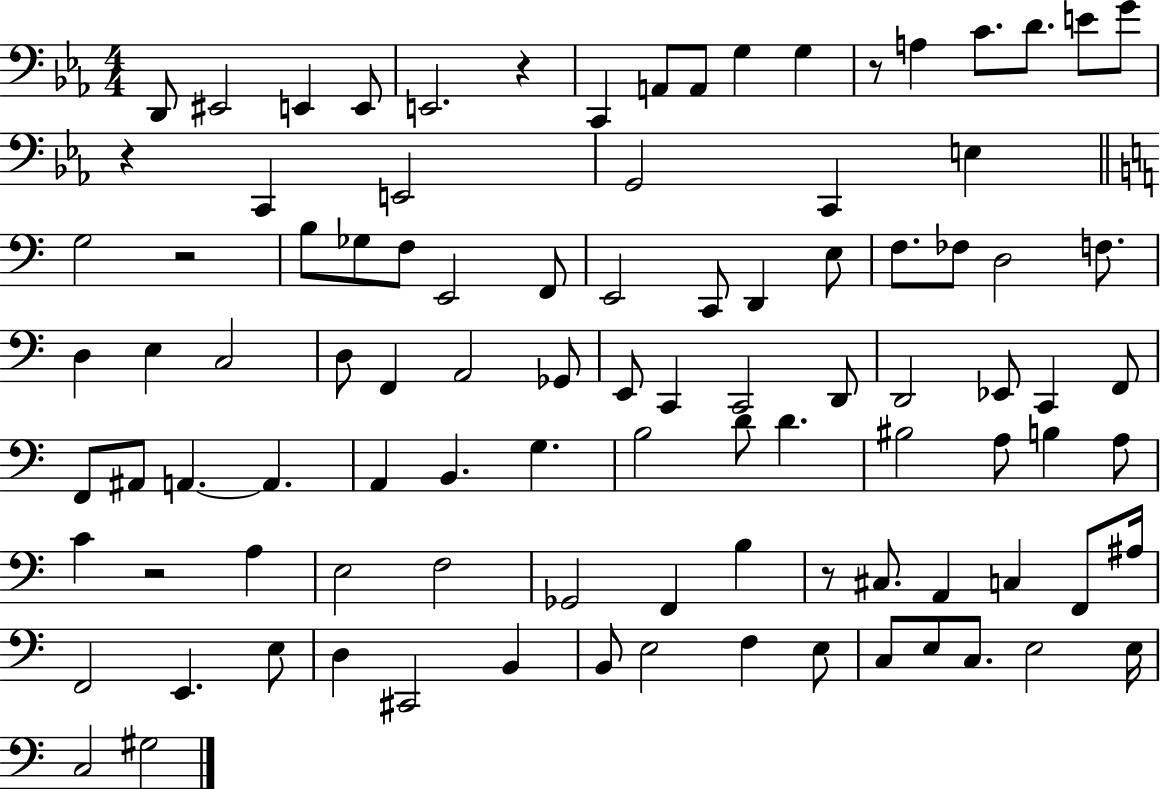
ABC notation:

X:1
T:
M:4/4
L:1/8
K:Eb clef=bass
D,, ^E,,4 =E,,2 =E,, | =E,,6 z2 | C,,2 =A,, =A,, G,2 G,2 | z =A,2 C3/2 D3/2 =E G |
z2 C,,2 =E,,4 | G,,4 C,,2 =E,2 ||
K:Am clef=bass
G,4 z4 | B, _G, F, E,,4 F,, | E,,4 C,, D,,2 E, | F,3/2 _F, D,4 =F,3/2 |
D,2 E,2 C,4 | D, F,,2 A,,4 _G,, | E,, C,,2 C,,4 D,, | D,,4 _E,, C,,2 F,, |
F,, ^A,, =A,,3- =A,,3 | A,,2 B,,3 G,3 | B,4 D D3 | ^B,4 A, =B,2 A, |
C2 z4 A,2 | E,4 F,4 | _G,,4 F,,2 B,2 | z ^C,3/2 A,,2 =C,2 F,, ^A,/2 |
F,,4 E,,3 E, | D,2 ^C,,4 B,,2 | B,, E,4 F,2 E, | C, E, C,3/2 E,4 E,/2 |
C,4 ^G,4 |]